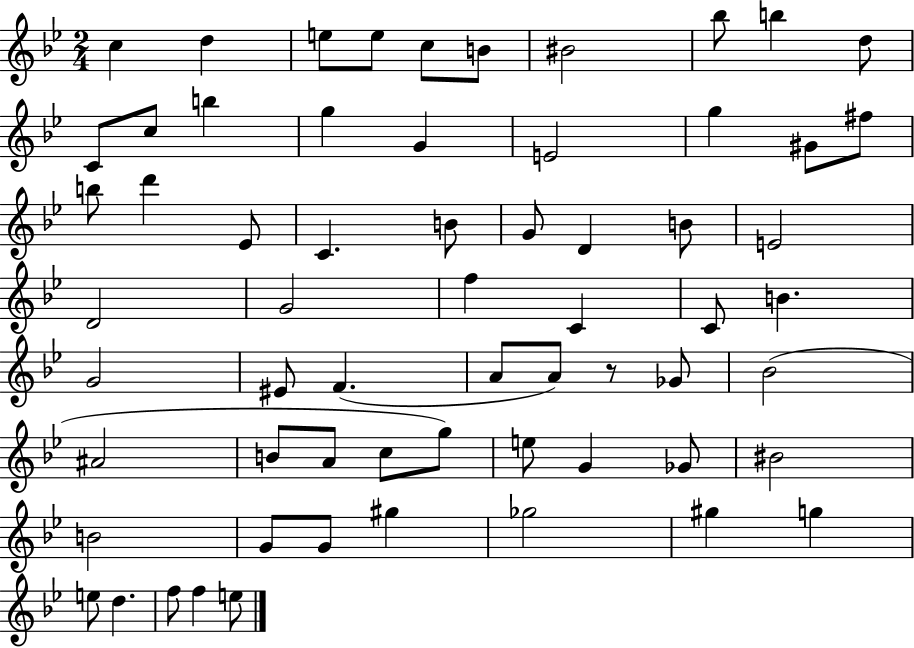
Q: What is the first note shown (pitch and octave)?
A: C5